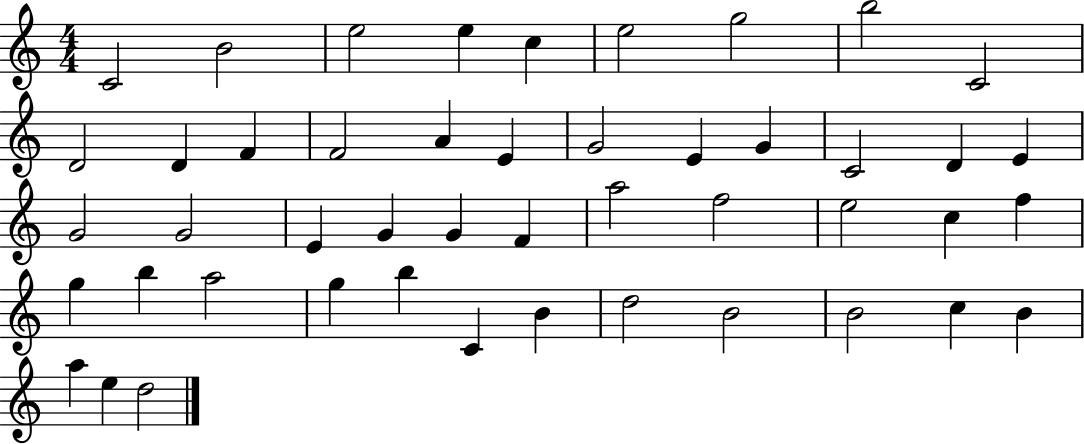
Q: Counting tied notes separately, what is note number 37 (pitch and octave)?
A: B5